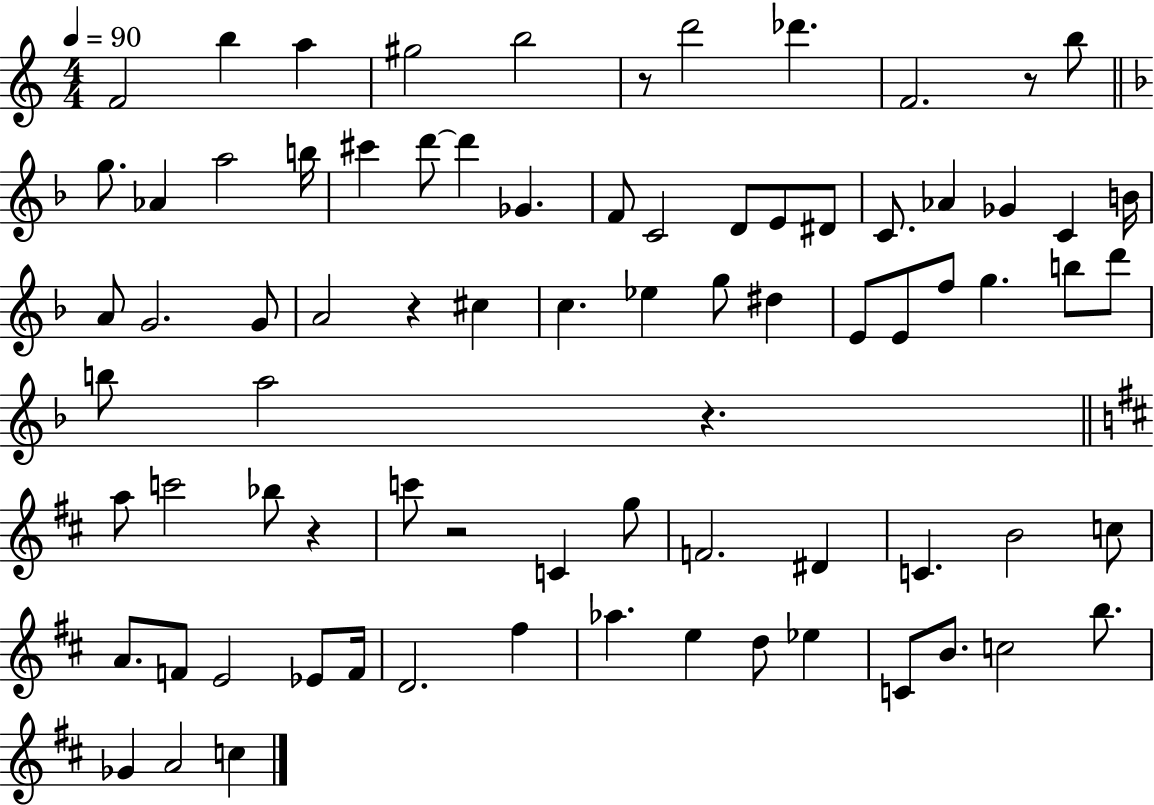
F4/h B5/q A5/q G#5/h B5/h R/e D6/h Db6/q. F4/h. R/e B5/e G5/e. Ab4/q A5/h B5/s C#6/q D6/e D6/q Gb4/q. F4/e C4/h D4/e E4/e D#4/e C4/e. Ab4/q Gb4/q C4/q B4/s A4/e G4/h. G4/e A4/h R/q C#5/q C5/q. Eb5/q G5/e D#5/q E4/e E4/e F5/e G5/q. B5/e D6/e B5/e A5/h R/q. A5/e C6/h Bb5/e R/q C6/e R/h C4/q G5/e F4/h. D#4/q C4/q. B4/h C5/e A4/e. F4/e E4/h Eb4/e F4/s D4/h. F#5/q Ab5/q. E5/q D5/e Eb5/q C4/e B4/e. C5/h B5/e. Gb4/q A4/h C5/q